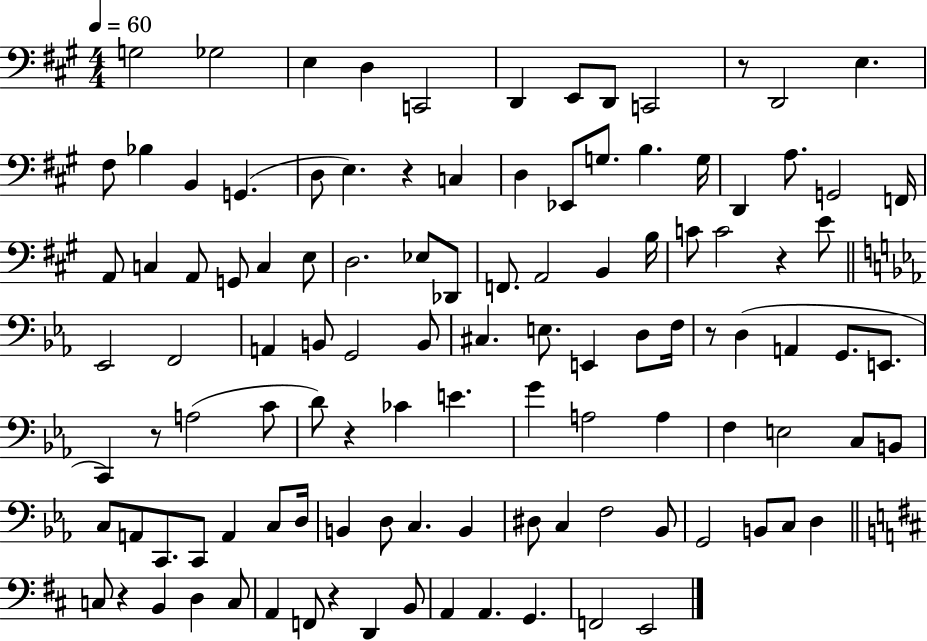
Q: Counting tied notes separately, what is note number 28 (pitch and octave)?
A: A2